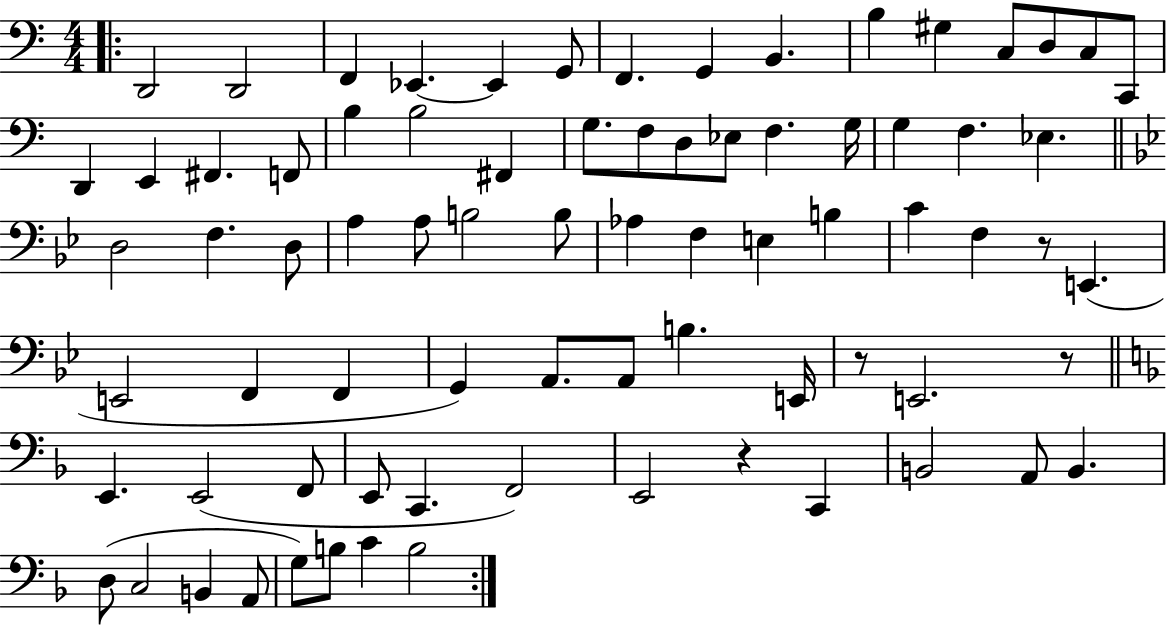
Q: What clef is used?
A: bass